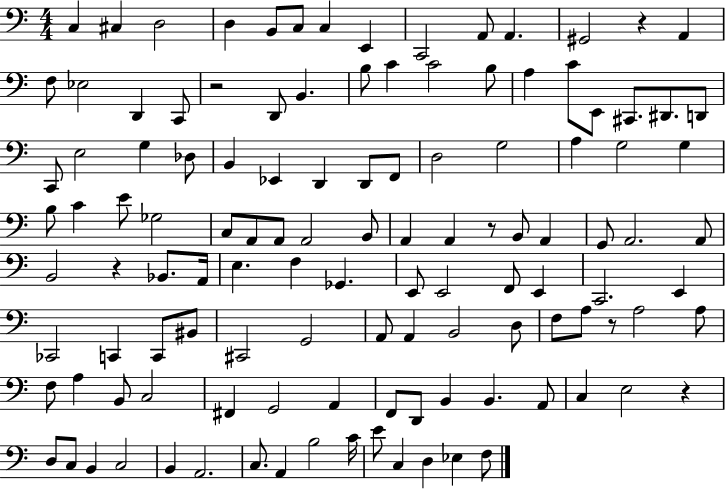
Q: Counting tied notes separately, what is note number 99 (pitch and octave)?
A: E3